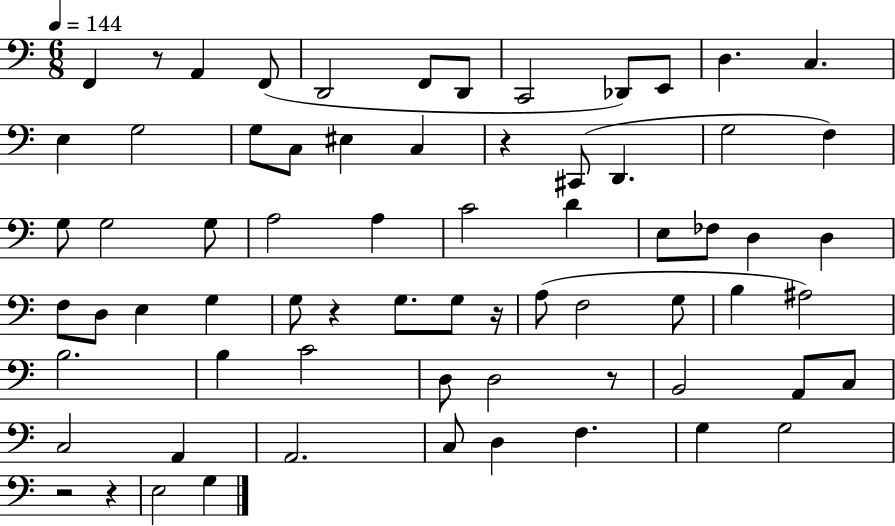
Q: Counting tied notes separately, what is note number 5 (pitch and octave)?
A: F2